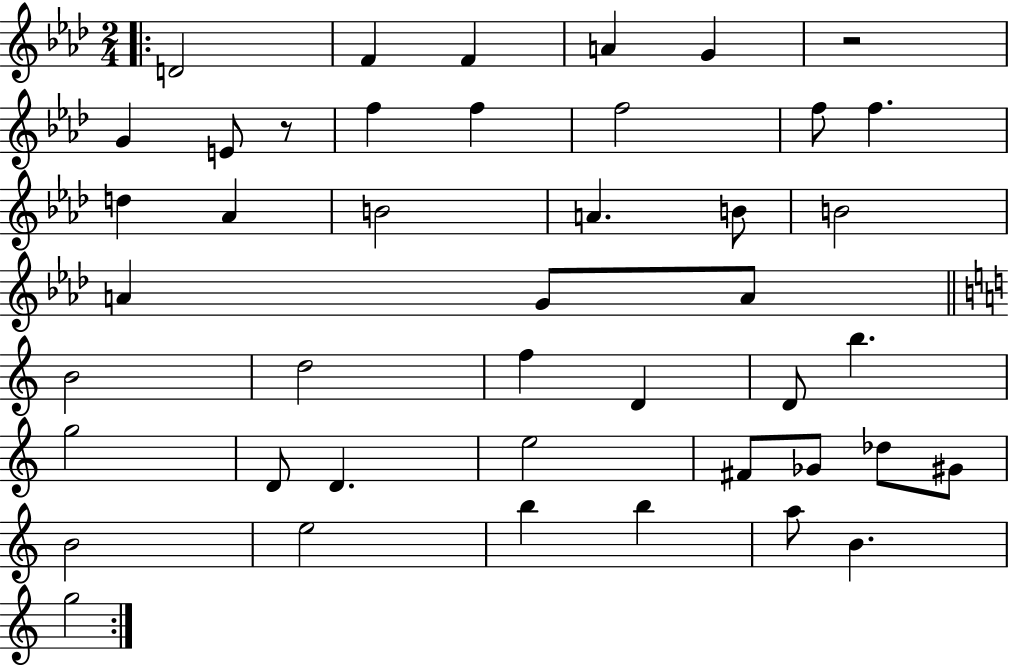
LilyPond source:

{
  \clef treble
  \numericTimeSignature
  \time 2/4
  \key aes \major
  \repeat volta 2 { \bar ".|:" d'2 | f'4 f'4 | a'4 g'4 | r2 | \break g'4 e'8 r8 | f''4 f''4 | f''2 | f''8 f''4. | \break d''4 aes'4 | b'2 | a'4. b'8 | b'2 | \break a'4 g'8 a'8 | \bar "||" \break \key c \major b'2 | d''2 | f''4 d'4 | d'8 b''4. | \break g''2 | d'8 d'4. | e''2 | fis'8 ges'8 des''8 gis'8 | \break b'2 | e''2 | b''4 b''4 | a''8 b'4. | \break g''2 | }
}